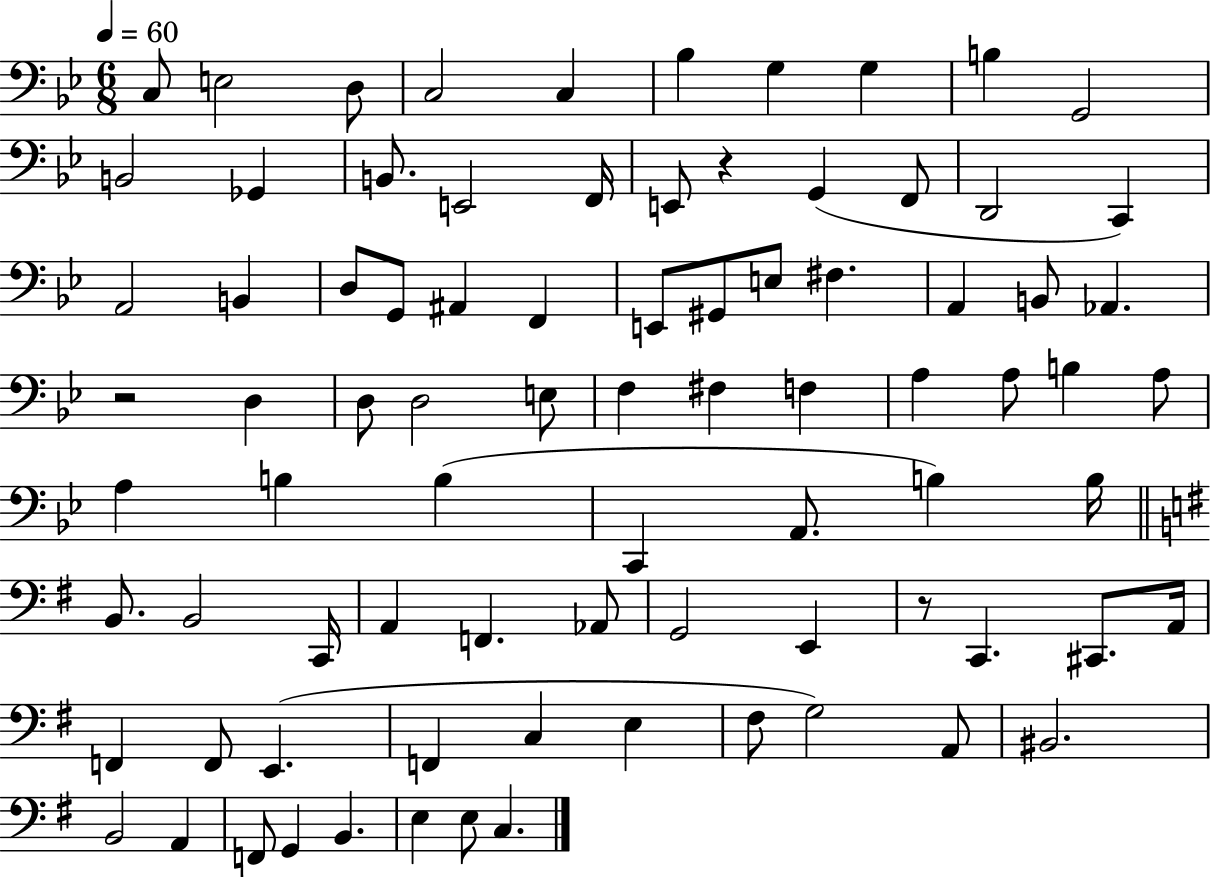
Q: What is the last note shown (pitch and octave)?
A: C3